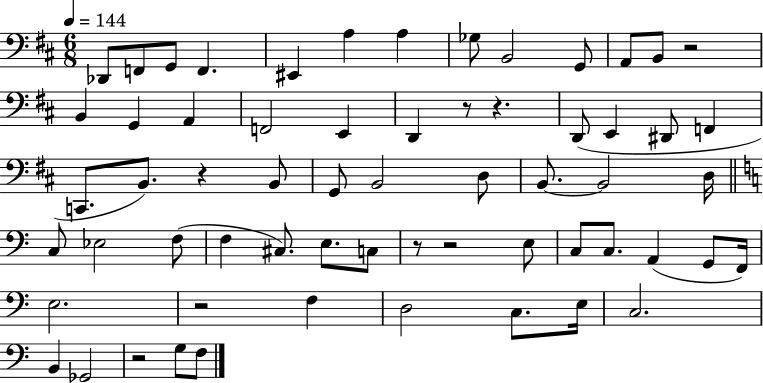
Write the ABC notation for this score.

X:1
T:
M:6/8
L:1/8
Q:1/4=144
K:D clef=bass
_D,, =F,, G,, =F,,3 | ^E,,2 A,2 A,2 | _G, B,,4 =G,, | A,, B,, z4 |
B,,2 G,,2 A,,2 | =F,,4 E,,2 | D,,2 z z3 | (D,, E,,2 ^D,, =F,,2 |
=C,,3/2 B,,3/2) z2 B,, | G,, B,,4 D, | B,,3/2- B,,4 D,/2 ||
K:C clef=bass
C, _E,4 (F, | F,2 ^C,3/2) E,3/2 =C, | z z4 E, | C, C,3/2 (A,,2 G,, F,,/2) |
E,6 | z4 F,2 | D,4 C,3/2 E,/2 | C,6 |
B,,2 _G,,4 | z4 G, F, |]